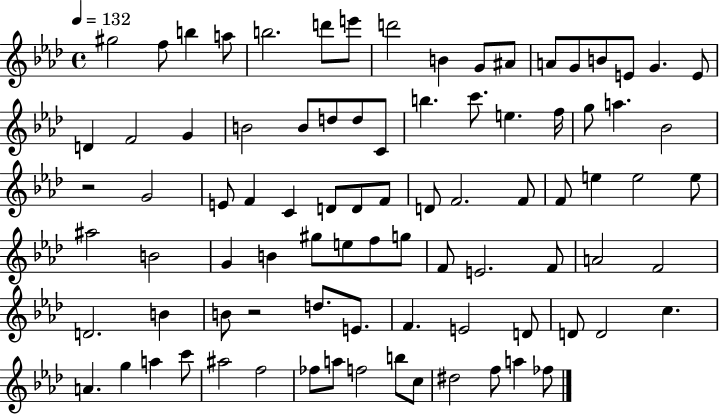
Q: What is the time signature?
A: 4/4